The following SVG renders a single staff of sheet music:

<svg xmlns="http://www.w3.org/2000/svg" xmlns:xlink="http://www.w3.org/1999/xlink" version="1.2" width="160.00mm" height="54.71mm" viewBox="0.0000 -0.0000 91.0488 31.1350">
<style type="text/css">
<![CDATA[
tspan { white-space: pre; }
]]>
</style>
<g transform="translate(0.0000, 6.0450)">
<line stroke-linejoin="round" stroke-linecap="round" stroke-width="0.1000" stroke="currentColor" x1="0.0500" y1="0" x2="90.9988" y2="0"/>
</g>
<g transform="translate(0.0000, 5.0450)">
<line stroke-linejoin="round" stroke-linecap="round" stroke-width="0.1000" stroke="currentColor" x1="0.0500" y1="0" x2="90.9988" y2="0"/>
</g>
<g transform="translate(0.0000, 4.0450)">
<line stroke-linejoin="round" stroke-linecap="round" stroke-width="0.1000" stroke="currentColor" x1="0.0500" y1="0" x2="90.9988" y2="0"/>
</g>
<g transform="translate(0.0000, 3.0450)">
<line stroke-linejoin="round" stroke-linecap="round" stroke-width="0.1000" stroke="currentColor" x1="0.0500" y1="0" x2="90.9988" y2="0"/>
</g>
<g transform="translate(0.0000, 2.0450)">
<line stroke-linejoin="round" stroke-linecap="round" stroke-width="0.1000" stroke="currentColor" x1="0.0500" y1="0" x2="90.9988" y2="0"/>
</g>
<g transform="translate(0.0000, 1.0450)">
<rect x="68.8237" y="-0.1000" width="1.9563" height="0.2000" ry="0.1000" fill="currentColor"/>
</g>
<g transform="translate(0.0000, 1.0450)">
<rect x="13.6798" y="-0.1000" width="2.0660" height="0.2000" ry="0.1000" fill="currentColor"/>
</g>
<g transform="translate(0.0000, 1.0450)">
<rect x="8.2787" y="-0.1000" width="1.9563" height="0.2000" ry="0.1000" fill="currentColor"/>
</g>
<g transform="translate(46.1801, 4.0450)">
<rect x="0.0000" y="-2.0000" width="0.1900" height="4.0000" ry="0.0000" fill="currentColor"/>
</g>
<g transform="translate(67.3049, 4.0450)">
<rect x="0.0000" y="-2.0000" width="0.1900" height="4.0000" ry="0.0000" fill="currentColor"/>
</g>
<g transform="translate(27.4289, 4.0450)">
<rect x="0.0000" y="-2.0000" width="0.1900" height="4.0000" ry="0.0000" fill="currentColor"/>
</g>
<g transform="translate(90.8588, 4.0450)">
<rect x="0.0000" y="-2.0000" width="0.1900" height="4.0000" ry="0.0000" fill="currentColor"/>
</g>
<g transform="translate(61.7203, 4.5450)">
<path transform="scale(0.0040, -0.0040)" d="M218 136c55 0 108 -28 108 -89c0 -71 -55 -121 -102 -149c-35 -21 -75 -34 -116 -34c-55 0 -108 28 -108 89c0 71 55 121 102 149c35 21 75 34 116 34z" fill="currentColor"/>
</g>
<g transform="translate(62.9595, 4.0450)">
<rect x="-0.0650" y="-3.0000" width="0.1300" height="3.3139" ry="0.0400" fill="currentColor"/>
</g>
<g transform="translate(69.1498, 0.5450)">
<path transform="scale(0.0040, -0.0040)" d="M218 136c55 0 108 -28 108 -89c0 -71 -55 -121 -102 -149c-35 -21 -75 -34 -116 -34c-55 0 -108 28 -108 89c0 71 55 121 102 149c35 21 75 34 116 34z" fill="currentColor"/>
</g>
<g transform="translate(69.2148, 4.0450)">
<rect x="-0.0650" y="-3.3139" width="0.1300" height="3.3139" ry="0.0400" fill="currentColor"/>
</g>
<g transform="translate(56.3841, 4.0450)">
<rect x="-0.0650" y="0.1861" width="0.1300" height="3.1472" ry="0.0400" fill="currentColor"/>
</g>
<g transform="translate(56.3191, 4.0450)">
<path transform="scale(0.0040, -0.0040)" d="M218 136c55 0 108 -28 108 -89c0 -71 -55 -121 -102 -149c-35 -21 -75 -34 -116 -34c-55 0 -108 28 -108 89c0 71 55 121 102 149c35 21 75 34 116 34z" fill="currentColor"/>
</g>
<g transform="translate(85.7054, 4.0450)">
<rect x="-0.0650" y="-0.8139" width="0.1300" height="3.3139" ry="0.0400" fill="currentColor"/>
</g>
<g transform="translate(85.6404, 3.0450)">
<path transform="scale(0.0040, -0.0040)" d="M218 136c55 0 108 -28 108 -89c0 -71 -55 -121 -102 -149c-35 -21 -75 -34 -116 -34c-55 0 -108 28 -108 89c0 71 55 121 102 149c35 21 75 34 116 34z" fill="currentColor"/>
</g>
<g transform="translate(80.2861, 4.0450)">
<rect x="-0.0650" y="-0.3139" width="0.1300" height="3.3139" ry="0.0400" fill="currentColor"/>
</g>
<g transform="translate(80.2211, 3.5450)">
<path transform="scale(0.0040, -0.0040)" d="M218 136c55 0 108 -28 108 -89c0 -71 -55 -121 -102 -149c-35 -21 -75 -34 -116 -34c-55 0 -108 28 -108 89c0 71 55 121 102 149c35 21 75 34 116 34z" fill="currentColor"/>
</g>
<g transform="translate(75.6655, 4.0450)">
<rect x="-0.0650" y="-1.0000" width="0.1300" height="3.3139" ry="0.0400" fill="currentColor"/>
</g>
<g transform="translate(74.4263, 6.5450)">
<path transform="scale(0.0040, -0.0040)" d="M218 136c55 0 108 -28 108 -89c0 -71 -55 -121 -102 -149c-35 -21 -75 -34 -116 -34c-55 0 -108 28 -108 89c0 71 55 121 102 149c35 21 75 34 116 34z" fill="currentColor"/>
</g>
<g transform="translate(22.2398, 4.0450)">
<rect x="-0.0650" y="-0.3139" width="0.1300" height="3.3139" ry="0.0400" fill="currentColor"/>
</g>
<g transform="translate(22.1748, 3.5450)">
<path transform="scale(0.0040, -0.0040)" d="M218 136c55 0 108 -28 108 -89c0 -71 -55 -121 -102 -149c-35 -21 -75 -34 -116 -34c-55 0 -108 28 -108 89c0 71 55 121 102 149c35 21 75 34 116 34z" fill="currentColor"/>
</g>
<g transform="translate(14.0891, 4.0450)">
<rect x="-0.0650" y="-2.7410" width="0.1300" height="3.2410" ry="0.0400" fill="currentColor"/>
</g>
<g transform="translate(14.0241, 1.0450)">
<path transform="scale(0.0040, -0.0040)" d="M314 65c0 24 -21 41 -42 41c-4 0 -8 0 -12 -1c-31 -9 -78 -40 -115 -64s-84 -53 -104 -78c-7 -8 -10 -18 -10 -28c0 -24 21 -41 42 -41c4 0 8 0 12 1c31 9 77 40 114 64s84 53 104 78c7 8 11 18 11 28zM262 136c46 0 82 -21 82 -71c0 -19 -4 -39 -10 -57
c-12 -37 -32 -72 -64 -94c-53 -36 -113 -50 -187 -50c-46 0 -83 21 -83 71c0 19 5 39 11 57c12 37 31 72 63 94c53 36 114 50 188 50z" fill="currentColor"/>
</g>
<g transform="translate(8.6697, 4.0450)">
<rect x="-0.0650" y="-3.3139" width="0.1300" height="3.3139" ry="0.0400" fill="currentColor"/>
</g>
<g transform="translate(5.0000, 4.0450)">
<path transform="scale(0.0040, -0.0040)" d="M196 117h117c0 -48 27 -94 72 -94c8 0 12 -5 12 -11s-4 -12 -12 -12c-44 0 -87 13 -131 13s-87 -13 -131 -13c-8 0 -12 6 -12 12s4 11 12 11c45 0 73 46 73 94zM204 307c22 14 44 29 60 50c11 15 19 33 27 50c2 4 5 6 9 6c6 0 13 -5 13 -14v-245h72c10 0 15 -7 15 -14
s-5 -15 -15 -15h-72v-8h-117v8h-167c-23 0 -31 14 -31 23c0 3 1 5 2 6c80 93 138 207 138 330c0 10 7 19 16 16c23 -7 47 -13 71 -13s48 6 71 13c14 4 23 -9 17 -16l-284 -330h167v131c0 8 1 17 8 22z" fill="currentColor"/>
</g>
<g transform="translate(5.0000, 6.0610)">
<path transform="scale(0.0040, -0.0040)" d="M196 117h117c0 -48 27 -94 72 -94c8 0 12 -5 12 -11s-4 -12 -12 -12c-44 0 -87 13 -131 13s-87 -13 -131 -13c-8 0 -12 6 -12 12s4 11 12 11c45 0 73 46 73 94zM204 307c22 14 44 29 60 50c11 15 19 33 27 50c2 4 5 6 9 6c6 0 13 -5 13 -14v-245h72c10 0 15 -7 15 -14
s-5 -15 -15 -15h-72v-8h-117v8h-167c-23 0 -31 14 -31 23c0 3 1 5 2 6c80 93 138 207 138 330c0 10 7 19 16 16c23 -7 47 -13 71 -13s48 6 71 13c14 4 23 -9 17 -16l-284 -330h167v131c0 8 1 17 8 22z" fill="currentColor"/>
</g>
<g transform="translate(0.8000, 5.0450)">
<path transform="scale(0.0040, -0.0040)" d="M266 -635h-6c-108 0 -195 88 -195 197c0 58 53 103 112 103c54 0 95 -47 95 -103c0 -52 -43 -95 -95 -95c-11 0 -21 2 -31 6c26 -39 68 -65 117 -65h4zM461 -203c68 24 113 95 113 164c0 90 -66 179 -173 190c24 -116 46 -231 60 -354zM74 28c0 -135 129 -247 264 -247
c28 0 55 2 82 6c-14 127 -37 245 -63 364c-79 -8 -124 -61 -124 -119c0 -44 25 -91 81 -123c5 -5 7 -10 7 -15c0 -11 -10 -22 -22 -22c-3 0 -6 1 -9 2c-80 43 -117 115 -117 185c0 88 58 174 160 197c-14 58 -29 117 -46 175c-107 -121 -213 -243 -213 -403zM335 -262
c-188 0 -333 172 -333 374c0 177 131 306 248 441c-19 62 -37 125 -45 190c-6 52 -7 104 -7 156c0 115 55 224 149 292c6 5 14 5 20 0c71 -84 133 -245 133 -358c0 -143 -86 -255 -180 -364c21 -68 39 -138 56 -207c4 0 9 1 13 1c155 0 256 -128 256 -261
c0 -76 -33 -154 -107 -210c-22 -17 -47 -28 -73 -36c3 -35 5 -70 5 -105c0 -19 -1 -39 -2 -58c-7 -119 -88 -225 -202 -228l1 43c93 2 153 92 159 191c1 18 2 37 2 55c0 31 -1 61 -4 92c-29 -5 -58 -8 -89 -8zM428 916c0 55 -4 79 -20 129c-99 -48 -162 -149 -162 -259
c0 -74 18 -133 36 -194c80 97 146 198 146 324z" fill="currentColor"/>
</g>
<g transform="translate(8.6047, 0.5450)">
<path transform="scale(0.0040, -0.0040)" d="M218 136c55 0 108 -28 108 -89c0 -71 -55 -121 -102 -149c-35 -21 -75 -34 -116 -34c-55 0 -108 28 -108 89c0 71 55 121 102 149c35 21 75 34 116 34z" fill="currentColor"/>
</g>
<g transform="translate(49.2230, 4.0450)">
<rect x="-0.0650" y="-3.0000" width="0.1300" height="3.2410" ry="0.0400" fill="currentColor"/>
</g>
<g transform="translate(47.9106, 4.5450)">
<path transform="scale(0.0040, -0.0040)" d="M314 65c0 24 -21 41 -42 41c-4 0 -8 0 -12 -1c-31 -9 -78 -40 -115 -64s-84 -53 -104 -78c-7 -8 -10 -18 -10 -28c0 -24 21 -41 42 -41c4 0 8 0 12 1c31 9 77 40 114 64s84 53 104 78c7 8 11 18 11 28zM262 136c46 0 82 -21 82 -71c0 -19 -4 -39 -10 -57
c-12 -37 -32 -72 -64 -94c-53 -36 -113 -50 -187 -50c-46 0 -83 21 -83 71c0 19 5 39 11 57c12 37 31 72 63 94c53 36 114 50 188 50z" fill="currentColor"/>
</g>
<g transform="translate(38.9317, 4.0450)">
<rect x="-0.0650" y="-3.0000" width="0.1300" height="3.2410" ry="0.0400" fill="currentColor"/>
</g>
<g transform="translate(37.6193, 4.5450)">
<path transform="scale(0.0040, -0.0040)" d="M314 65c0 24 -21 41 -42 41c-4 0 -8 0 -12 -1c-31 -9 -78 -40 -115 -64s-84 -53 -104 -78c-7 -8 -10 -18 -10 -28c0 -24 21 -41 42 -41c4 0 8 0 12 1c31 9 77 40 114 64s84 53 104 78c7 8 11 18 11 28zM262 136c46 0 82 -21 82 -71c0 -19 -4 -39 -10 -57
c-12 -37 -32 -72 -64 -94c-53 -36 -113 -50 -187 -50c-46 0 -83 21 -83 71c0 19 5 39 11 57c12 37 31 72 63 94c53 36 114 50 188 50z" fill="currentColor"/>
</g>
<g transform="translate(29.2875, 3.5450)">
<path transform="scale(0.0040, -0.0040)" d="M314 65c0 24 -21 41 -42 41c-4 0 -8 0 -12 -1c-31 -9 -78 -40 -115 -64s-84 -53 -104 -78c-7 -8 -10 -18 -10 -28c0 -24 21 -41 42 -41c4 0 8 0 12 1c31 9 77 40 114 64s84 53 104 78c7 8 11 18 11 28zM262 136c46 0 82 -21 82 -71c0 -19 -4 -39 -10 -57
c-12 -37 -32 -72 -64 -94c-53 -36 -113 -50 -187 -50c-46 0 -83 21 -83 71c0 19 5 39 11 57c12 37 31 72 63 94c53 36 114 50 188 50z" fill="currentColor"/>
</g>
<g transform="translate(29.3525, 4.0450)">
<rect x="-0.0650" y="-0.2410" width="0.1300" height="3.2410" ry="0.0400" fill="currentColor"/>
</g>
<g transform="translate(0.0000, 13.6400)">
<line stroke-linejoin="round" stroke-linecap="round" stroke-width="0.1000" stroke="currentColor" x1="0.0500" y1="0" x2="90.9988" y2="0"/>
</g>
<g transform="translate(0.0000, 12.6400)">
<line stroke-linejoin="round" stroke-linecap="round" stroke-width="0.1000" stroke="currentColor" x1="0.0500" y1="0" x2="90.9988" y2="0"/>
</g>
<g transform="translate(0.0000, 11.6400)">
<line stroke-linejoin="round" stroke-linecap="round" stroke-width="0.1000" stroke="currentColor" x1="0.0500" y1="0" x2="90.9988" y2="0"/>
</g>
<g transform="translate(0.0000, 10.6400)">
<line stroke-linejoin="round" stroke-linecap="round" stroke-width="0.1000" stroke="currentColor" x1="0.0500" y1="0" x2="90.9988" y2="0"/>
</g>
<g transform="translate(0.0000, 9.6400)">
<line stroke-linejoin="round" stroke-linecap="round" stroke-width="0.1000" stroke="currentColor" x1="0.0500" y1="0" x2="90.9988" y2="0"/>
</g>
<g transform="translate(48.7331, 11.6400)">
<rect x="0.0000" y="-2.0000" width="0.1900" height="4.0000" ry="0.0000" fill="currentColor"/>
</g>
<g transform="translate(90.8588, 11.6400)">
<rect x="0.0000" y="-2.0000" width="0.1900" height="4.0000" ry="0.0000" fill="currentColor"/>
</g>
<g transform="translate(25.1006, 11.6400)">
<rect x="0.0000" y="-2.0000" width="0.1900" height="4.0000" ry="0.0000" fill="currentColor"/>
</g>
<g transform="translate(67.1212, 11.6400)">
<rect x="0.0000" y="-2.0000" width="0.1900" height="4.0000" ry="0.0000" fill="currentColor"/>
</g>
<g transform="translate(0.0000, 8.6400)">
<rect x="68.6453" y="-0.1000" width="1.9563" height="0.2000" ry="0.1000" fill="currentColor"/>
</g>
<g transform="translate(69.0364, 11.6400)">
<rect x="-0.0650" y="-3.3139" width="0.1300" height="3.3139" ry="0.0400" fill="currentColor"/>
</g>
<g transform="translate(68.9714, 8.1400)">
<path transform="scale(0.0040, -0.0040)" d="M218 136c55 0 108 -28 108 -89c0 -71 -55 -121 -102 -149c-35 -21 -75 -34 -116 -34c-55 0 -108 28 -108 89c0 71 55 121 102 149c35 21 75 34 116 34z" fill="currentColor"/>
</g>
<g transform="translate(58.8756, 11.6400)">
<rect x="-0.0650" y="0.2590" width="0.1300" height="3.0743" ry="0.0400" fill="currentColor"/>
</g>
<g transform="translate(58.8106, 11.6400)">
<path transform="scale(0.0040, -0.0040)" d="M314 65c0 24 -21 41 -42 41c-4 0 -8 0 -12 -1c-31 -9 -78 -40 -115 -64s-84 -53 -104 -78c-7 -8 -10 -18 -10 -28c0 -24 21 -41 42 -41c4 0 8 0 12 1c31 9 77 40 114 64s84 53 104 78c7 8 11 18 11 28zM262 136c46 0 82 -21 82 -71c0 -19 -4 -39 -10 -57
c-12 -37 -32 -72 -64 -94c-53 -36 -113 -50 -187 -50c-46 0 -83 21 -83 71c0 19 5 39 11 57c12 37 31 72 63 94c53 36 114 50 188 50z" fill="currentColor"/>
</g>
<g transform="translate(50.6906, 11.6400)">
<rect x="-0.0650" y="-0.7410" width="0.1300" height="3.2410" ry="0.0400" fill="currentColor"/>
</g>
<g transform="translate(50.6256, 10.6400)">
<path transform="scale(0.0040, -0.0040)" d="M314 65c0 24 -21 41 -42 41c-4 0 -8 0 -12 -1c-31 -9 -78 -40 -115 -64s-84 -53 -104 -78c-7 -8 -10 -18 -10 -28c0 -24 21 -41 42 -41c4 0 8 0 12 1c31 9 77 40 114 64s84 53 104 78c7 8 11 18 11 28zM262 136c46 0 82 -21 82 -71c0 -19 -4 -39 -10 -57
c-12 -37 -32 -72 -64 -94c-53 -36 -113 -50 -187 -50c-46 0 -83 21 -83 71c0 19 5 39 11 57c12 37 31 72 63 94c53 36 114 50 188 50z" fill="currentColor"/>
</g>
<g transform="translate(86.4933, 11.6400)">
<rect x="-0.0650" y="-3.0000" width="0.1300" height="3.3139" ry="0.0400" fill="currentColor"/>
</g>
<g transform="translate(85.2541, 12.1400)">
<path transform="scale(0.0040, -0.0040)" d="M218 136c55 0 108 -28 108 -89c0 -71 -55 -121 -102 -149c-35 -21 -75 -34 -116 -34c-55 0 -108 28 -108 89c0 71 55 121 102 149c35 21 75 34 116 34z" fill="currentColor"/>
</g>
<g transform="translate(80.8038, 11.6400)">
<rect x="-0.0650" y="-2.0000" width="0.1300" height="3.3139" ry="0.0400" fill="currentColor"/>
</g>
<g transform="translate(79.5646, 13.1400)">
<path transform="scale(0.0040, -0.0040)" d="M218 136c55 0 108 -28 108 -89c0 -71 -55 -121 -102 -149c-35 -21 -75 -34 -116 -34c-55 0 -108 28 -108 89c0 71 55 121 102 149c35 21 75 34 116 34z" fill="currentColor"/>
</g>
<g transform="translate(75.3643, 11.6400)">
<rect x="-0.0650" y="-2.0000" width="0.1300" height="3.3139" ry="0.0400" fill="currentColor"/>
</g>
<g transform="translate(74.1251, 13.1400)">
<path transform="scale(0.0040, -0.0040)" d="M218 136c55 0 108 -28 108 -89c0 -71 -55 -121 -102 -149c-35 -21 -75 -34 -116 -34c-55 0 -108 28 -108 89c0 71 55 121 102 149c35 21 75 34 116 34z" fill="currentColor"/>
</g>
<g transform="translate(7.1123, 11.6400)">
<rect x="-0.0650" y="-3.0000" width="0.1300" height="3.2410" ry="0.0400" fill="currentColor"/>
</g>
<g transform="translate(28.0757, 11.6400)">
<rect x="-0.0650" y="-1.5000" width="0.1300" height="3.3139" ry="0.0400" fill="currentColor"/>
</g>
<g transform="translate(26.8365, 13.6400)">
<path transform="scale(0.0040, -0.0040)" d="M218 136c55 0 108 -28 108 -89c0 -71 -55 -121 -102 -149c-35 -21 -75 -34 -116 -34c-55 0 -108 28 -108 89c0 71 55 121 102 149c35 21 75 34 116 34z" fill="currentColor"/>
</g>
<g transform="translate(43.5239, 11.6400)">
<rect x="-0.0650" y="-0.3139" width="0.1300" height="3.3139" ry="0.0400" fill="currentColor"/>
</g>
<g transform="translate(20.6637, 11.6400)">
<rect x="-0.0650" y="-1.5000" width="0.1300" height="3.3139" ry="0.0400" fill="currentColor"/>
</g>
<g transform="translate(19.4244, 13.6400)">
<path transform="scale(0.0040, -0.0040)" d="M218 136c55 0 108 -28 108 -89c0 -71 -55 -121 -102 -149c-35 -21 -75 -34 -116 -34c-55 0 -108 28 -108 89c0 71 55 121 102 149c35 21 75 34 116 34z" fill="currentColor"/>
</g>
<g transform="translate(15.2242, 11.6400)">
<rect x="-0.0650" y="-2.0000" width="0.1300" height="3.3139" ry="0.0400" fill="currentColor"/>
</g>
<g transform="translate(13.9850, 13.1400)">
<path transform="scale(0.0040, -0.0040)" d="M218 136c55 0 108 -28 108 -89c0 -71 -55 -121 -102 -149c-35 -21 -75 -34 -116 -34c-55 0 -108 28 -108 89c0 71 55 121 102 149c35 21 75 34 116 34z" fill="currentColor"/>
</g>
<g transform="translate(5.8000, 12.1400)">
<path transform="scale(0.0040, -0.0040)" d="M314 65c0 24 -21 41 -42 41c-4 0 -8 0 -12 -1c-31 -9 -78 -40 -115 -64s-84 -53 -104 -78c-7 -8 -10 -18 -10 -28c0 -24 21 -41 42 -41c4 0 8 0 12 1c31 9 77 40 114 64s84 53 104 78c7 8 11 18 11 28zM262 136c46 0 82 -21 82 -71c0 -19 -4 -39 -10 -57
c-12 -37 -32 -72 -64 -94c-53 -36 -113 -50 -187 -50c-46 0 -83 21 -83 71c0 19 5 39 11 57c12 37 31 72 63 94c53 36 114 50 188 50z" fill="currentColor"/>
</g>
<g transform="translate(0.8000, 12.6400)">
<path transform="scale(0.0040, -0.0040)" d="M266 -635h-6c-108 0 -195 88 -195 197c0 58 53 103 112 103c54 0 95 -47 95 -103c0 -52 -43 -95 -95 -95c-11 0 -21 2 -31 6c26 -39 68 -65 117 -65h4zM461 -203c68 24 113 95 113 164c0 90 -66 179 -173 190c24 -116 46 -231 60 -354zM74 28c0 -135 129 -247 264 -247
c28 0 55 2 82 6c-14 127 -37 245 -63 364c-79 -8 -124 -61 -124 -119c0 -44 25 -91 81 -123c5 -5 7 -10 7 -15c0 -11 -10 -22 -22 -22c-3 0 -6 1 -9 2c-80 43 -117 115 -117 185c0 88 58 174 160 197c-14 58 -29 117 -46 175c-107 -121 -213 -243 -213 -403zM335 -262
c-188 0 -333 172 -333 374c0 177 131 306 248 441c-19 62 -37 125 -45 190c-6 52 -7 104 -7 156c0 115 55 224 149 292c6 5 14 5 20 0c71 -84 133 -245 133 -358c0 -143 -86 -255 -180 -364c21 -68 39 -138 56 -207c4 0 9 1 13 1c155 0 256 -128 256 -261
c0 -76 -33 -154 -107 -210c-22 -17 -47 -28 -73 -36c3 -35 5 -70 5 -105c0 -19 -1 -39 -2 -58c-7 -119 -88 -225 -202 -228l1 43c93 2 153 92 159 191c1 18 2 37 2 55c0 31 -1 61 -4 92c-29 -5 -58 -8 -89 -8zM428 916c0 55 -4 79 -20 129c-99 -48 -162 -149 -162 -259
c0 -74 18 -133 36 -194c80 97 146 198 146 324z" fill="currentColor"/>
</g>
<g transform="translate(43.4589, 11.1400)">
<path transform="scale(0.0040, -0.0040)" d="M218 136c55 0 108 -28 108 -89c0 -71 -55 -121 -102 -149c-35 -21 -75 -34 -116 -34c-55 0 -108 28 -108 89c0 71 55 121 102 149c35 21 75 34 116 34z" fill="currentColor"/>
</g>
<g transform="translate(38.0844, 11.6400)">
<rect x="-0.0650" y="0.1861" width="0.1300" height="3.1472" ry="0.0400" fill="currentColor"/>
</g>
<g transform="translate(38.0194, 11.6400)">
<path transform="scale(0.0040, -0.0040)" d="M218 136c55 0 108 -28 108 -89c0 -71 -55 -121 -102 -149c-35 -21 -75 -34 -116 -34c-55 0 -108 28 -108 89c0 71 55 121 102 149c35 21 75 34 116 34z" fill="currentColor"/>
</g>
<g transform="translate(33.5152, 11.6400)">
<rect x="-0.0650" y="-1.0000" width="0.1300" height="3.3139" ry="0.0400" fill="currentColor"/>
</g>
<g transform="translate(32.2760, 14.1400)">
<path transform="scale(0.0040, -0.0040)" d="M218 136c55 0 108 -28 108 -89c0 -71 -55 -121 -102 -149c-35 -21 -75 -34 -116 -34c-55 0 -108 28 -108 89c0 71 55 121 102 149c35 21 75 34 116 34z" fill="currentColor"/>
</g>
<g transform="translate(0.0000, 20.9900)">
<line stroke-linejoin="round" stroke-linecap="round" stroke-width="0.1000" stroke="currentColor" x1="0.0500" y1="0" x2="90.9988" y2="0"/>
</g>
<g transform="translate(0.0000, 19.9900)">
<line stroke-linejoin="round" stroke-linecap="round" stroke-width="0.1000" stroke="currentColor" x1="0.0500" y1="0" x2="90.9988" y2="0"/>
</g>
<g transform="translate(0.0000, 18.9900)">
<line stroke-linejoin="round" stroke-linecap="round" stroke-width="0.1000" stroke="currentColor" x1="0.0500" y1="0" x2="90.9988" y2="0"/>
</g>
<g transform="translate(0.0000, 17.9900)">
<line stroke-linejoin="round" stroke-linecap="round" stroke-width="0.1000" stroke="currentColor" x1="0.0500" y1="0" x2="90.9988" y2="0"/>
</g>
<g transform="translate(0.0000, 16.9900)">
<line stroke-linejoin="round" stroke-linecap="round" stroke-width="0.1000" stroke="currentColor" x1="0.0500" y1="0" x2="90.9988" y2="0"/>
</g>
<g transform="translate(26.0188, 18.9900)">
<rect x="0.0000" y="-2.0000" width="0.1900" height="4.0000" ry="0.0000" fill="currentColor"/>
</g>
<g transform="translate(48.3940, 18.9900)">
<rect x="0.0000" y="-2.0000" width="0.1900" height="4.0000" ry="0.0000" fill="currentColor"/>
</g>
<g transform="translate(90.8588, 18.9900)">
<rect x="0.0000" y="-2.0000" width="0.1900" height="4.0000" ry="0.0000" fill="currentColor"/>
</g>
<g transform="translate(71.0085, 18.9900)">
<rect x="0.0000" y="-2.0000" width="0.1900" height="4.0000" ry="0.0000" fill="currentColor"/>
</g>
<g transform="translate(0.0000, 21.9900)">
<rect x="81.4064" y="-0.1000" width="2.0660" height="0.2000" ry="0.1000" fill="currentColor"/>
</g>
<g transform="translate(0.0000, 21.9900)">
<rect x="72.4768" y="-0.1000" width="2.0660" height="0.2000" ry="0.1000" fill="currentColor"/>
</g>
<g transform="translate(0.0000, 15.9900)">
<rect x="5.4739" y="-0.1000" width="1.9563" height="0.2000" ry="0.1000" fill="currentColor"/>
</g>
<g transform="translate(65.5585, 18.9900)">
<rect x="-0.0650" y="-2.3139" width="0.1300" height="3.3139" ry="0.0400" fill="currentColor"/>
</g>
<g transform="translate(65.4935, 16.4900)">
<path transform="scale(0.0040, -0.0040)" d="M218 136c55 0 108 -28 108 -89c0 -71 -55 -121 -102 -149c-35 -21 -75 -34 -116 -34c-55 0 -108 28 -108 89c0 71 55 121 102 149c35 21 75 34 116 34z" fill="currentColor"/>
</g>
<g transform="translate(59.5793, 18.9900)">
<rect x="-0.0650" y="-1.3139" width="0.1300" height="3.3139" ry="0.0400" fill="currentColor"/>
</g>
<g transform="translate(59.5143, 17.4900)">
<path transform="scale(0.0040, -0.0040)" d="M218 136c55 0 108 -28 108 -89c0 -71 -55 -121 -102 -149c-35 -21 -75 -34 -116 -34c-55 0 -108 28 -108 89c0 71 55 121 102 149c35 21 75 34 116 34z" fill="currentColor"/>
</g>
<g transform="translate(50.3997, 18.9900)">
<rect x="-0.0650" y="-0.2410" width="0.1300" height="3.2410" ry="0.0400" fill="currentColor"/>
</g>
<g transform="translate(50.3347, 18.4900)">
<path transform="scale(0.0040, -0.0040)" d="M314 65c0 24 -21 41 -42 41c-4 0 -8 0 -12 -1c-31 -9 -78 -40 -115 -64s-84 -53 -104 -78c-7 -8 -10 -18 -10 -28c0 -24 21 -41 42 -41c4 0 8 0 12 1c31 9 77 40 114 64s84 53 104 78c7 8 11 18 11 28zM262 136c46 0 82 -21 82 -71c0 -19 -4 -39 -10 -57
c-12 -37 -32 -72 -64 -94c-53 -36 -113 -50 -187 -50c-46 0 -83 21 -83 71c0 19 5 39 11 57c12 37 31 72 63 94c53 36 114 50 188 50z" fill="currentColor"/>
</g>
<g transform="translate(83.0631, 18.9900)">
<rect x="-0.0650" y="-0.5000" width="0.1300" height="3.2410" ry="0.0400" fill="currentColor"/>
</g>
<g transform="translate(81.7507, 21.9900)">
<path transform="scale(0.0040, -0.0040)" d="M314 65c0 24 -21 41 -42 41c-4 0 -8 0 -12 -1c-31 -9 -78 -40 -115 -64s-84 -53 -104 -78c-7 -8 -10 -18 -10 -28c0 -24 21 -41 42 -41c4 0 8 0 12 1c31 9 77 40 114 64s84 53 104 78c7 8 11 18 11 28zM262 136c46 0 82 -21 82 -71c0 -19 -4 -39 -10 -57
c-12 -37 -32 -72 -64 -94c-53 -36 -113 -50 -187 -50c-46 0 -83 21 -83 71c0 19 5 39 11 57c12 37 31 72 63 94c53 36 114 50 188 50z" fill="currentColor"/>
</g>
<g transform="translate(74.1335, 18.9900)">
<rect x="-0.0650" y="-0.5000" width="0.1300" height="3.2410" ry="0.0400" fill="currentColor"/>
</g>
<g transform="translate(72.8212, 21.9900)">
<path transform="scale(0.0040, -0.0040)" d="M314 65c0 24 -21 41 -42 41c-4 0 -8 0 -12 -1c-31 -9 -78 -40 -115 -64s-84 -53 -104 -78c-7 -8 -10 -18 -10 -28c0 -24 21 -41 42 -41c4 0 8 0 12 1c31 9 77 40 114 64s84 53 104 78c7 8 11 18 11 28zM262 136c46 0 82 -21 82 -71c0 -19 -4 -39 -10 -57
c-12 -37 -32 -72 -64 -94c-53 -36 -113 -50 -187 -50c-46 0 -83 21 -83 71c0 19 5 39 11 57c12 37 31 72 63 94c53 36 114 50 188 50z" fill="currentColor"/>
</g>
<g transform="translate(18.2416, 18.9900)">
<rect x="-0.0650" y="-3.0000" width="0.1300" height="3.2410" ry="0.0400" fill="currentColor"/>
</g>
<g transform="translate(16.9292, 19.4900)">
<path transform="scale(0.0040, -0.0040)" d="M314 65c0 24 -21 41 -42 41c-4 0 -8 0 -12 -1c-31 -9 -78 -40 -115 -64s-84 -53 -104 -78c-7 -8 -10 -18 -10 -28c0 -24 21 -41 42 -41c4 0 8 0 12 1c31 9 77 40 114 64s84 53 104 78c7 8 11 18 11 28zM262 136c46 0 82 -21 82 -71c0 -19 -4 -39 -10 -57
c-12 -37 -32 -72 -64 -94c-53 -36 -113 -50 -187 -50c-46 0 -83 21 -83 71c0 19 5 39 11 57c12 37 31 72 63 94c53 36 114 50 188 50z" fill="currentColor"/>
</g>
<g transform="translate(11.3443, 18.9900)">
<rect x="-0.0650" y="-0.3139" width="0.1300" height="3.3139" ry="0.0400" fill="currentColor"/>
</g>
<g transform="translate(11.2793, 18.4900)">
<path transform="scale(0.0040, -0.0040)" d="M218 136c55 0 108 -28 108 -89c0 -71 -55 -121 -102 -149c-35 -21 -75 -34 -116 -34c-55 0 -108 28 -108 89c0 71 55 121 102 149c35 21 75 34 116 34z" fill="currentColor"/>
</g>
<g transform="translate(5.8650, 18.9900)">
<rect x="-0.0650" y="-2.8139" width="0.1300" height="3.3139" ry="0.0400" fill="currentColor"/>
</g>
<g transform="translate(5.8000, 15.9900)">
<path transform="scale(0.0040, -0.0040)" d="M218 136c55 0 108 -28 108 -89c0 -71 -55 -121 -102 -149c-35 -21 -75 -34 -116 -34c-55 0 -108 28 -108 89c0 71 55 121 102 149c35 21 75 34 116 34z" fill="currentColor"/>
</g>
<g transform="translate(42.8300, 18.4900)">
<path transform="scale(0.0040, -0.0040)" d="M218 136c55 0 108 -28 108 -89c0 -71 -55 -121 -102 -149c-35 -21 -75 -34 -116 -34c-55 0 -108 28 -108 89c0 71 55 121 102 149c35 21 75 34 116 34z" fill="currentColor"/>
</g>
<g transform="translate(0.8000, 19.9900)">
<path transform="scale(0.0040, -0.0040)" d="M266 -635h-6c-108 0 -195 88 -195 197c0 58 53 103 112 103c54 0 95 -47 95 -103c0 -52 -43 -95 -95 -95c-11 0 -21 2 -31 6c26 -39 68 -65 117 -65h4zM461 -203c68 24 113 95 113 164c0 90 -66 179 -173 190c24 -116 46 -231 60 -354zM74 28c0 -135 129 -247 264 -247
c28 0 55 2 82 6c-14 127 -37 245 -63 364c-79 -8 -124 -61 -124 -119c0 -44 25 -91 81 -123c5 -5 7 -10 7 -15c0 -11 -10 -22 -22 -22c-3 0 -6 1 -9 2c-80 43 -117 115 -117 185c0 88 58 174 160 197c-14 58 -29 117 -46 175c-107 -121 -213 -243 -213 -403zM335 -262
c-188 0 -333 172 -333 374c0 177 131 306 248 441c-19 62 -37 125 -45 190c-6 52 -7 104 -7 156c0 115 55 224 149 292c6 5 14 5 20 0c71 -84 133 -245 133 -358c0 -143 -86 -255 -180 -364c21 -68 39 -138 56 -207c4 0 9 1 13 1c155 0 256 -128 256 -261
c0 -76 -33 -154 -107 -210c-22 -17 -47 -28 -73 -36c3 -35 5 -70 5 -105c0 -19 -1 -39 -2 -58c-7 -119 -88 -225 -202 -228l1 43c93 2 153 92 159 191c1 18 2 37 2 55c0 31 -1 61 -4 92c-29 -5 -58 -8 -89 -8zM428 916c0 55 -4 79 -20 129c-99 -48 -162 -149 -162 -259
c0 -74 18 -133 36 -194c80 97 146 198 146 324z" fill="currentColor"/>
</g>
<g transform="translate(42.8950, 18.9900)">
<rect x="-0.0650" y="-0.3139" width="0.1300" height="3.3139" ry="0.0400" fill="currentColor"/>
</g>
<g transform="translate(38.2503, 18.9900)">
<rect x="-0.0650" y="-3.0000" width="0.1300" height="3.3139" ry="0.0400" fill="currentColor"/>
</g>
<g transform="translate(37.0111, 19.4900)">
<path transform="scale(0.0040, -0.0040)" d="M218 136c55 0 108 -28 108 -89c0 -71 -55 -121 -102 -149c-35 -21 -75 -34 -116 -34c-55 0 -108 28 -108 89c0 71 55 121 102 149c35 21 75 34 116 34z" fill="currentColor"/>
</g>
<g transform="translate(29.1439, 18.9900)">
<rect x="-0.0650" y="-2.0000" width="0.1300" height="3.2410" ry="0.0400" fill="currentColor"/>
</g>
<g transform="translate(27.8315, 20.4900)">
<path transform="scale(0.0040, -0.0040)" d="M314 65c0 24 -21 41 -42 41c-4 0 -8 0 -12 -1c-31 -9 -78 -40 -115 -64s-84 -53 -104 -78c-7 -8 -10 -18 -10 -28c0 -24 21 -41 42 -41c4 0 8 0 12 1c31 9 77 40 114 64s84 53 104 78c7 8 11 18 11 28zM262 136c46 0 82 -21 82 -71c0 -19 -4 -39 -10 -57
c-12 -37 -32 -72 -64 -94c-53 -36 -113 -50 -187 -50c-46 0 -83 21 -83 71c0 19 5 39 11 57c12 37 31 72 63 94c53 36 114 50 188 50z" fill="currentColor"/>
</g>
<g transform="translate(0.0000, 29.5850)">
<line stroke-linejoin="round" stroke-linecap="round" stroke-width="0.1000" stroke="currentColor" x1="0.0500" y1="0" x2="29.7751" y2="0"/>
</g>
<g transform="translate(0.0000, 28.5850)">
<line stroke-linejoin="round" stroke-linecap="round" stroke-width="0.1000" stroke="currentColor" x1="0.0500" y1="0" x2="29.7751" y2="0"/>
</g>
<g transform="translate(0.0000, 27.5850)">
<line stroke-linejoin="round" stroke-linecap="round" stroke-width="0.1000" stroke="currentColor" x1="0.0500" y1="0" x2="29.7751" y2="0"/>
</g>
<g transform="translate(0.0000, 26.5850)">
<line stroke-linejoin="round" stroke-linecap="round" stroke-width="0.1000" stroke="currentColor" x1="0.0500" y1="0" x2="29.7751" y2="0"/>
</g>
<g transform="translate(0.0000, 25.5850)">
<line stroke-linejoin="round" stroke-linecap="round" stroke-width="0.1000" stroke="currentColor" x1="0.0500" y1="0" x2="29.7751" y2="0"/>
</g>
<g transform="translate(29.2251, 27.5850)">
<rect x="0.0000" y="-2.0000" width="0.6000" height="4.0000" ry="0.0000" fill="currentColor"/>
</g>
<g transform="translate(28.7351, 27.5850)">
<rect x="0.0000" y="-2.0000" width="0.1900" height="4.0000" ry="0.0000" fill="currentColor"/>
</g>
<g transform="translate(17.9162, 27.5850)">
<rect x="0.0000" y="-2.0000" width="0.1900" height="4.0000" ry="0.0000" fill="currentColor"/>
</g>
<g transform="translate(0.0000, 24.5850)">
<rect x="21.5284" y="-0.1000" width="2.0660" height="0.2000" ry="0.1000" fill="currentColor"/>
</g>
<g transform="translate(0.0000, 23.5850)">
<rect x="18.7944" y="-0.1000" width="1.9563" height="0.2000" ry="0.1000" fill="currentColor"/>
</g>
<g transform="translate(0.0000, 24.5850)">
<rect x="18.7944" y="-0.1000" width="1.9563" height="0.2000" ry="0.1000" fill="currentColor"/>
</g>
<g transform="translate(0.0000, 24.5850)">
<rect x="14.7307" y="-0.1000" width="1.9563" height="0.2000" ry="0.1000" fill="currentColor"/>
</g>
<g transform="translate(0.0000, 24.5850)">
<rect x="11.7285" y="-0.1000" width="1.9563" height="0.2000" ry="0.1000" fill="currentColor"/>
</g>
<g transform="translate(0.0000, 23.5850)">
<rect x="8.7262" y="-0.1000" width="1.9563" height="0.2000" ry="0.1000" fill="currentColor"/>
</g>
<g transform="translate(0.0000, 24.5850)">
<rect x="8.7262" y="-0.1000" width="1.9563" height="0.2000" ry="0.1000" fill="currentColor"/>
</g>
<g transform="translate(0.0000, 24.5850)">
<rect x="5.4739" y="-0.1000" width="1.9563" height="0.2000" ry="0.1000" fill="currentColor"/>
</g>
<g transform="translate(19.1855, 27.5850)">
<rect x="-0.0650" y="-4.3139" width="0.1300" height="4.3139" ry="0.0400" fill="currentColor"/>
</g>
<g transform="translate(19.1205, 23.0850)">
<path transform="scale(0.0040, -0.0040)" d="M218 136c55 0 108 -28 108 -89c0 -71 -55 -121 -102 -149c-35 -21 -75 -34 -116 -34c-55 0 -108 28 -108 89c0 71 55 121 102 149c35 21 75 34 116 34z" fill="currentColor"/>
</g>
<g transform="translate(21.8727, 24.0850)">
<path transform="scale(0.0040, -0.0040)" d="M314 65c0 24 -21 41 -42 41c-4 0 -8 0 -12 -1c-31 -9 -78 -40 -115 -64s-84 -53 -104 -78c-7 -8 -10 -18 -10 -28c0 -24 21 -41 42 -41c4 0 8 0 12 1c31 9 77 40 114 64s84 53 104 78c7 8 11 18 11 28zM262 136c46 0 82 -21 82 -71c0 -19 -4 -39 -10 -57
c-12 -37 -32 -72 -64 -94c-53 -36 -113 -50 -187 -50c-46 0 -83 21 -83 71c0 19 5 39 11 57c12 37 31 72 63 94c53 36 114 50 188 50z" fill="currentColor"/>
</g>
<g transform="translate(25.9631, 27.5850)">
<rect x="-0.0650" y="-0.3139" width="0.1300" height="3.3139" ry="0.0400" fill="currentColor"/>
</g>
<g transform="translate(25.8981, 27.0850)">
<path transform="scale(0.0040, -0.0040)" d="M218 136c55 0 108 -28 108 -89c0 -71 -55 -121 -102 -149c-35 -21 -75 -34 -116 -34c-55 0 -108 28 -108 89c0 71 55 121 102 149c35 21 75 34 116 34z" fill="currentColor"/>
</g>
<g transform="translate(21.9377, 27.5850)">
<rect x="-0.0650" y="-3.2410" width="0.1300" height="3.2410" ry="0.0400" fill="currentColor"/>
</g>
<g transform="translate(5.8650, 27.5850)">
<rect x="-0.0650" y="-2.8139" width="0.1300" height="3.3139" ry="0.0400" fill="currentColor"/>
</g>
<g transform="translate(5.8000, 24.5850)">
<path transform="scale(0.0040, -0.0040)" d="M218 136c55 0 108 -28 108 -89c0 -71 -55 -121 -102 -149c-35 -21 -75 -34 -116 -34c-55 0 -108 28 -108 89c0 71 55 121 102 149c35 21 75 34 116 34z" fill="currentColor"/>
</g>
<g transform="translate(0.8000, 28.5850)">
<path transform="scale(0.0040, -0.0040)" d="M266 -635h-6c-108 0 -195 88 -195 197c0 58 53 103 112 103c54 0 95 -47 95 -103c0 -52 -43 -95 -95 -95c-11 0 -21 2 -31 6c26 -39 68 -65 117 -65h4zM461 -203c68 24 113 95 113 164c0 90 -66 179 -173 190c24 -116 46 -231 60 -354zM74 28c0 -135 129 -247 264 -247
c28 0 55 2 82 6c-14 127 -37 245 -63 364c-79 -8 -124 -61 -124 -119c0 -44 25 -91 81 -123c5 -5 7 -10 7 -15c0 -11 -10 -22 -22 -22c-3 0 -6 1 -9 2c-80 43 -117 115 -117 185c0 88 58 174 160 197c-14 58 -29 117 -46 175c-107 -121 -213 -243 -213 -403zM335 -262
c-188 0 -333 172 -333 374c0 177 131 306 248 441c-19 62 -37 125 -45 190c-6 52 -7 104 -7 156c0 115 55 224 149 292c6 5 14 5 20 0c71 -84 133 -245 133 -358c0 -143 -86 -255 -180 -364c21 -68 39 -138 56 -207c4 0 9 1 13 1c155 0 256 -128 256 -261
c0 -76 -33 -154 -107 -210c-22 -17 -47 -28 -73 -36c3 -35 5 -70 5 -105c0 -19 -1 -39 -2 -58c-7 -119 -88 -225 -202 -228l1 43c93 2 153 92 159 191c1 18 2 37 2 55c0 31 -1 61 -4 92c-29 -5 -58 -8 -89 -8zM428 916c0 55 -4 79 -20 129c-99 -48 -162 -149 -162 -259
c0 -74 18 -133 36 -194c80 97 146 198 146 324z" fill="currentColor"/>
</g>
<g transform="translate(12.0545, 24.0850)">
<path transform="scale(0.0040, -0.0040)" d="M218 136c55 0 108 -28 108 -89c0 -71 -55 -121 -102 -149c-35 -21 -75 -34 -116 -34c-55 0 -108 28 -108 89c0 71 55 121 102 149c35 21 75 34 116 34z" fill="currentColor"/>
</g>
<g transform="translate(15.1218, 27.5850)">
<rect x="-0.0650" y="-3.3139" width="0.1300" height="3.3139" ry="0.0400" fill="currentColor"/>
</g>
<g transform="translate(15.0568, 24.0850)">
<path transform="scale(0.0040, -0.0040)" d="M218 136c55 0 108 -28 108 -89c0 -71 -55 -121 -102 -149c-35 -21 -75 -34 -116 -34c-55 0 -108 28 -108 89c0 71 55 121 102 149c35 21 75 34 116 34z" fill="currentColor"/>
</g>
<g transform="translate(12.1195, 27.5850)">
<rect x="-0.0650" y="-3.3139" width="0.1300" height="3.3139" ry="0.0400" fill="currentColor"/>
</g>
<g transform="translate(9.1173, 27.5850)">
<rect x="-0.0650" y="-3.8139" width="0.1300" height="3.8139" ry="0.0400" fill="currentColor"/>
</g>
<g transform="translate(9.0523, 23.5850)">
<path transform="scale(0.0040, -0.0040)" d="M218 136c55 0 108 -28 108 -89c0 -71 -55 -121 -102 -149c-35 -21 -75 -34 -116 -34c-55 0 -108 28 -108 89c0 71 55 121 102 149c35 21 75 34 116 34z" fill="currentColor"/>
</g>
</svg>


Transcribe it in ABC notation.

X:1
T:
M:4/4
L:1/8
K:C
b2 a4 c2 | c4 A4 | A4 B2 A2 | b2 D2 c2 d2 |
A4 F2 E2 | E2 D2 B2 c2 | d4 B4 | b2 F2 F2 A2 |
a2 c2 A4 | F4 A2 c2 | c4 e2 g2 | C4 C4 |
a2 c'2 b2 b2 | d'2 b4 c2 |]